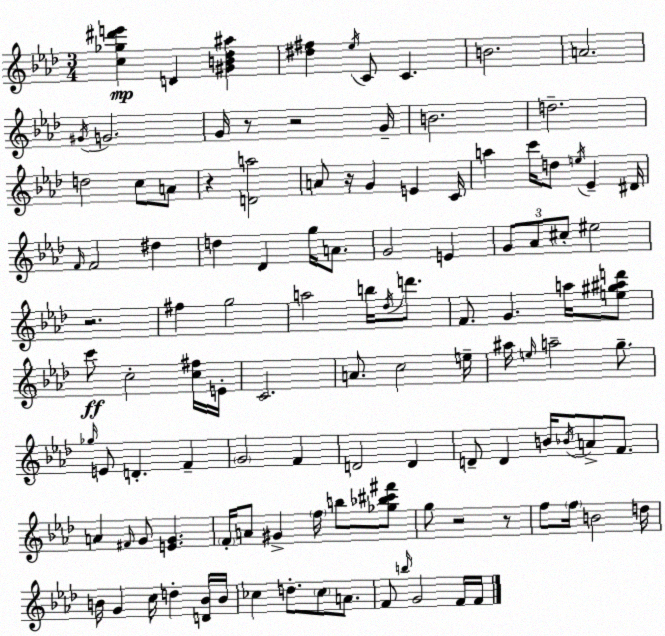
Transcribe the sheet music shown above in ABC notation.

X:1
T:
M:3/4
L:1/8
K:Ab
!mp![c_g^d'=e']2 =D2 [^G=B_d^a]2 | [^d^f]2 {/e/2} C C3 | =B6 | =A6 |
{/^G/2} =G6 | G/2 z z4 !tenuto!G/2 | =B6 | !tenuto!=d6 |
=d4 c =A | z2 [=D=a]4 | =A z/2 G2 =E2 C/2 | =a2 c'/2 =d {/=e/2} !tenuto!_E2 ^D/2 |
{F/2} F4 ^d2 | =d2 _D2 g/2 =A3/2 | G4 =E2 | (3G A .^c ^e4 |
z6 | ^f2 g4 | =a4 =b/2 {/d/2} =d'3/2 | F3/2 G3 =a/2 [=e^g^a=d'] |
!ff!c' .c4 [c^f]/2 .=E/2 | C6 | =A3/2 c4 !tenuto!=e/2 | ^a/2 {=e/2} !tenuto!=a4 !tenuto!g3/2 |
{_g/2} =E .=D3 !tenuto!F2 | G4 F2 | =D4 =D2 | !tenuto!=D =D2 =B/2 {/_B/2} !accent!=A F3/2 |
=A2 {^F/2} G [=EG]3 | .F/2 =A !accent!^G2 f/2 =b [_g_b^c'^f'] | g z4 z | f f/2 =B4 =d/2 |
=B/2 G2 c/2 .=d2 [=D=B]/2 =B/2 | _c2 .=d3/2 _c =A3/2 | F {=b/2} G4 F/2 F/2 |]